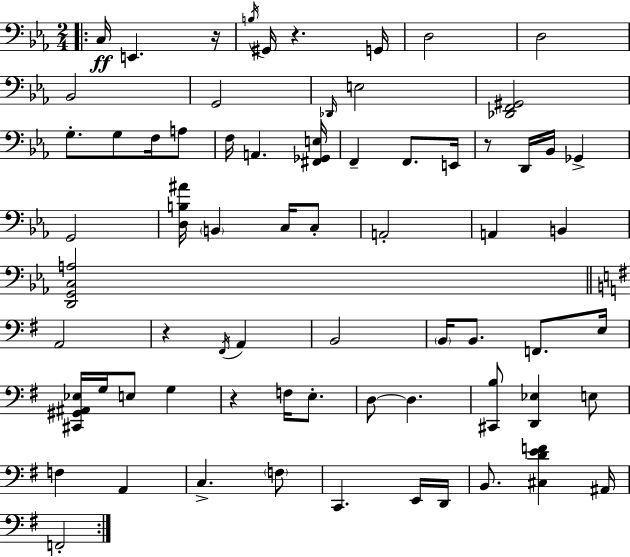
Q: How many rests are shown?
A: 5